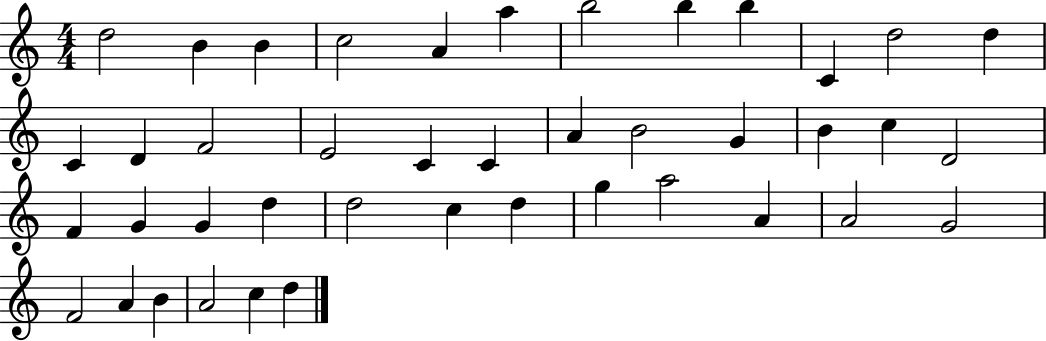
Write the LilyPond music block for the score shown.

{
  \clef treble
  \numericTimeSignature
  \time 4/4
  \key c \major
  d''2 b'4 b'4 | c''2 a'4 a''4 | b''2 b''4 b''4 | c'4 d''2 d''4 | \break c'4 d'4 f'2 | e'2 c'4 c'4 | a'4 b'2 g'4 | b'4 c''4 d'2 | \break f'4 g'4 g'4 d''4 | d''2 c''4 d''4 | g''4 a''2 a'4 | a'2 g'2 | \break f'2 a'4 b'4 | a'2 c''4 d''4 | \bar "|."
}